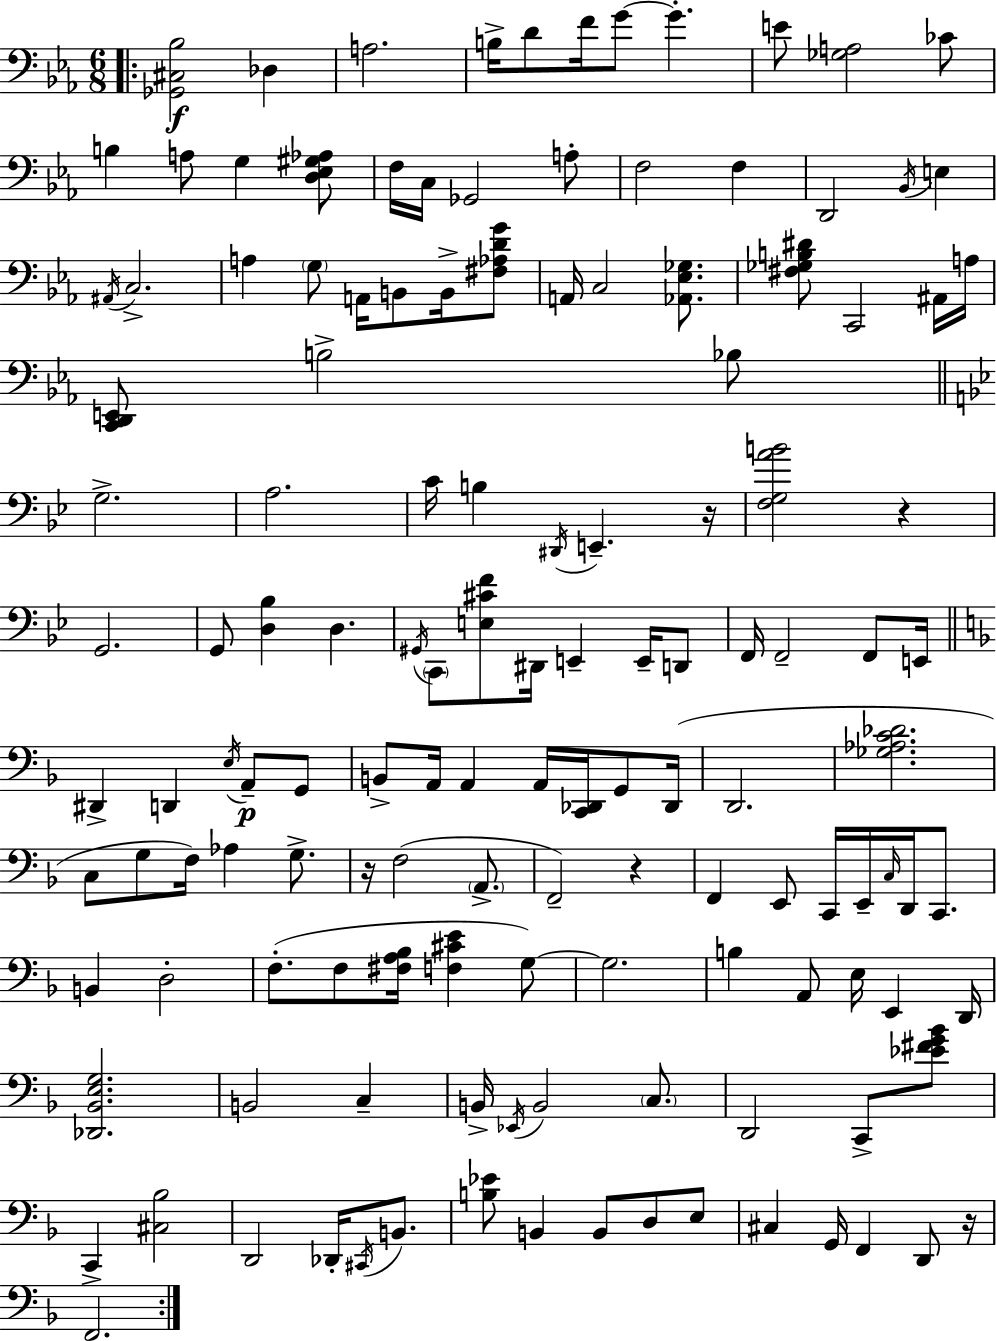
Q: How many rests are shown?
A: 5